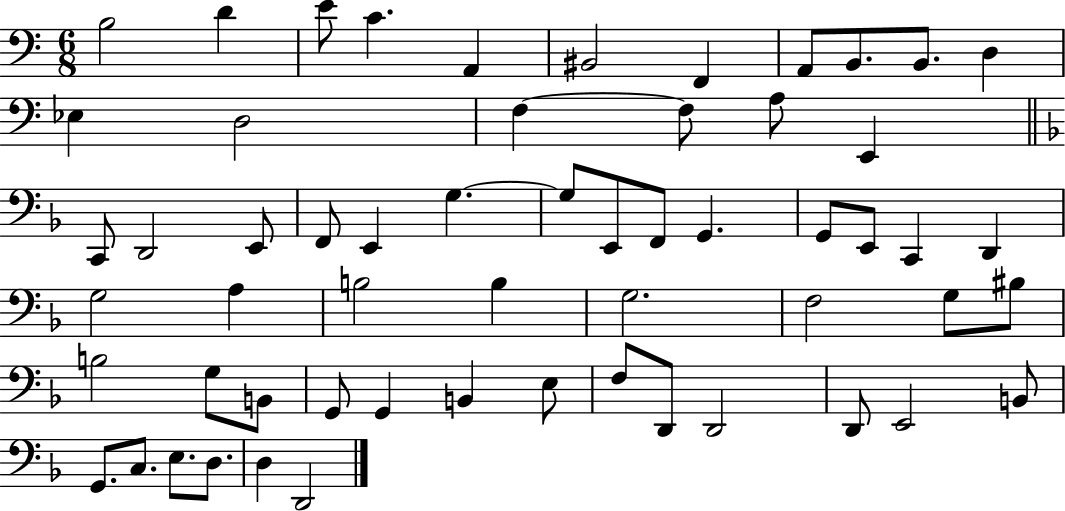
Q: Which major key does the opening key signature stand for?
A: C major